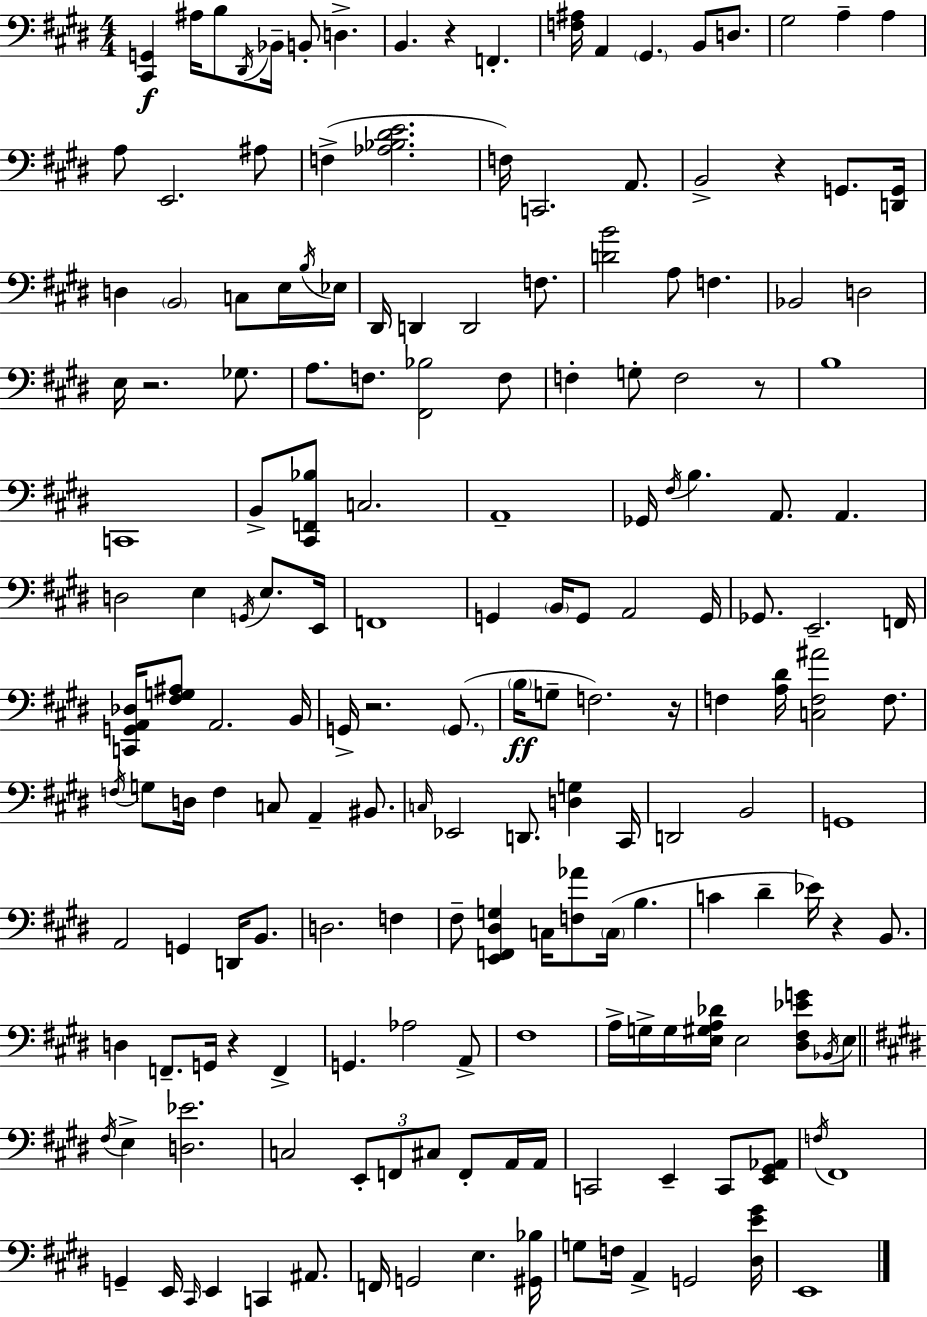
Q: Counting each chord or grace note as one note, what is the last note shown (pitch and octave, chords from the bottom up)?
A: E2